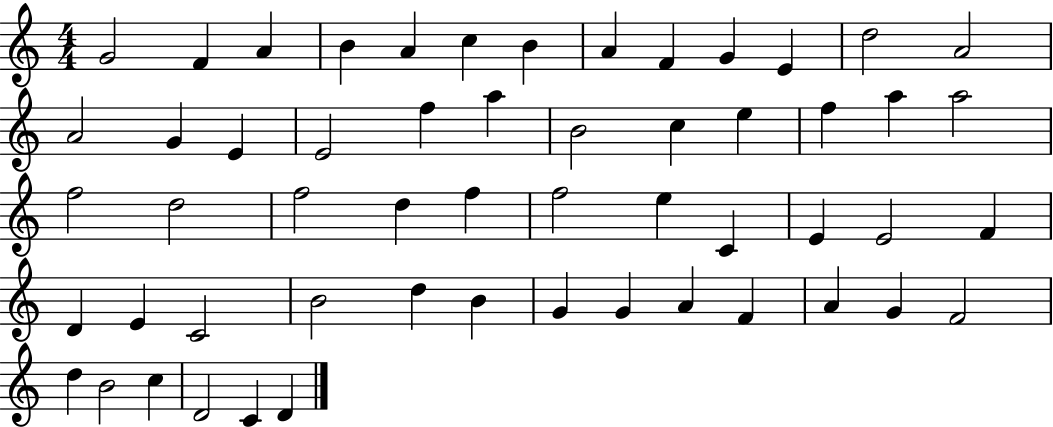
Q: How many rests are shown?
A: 0